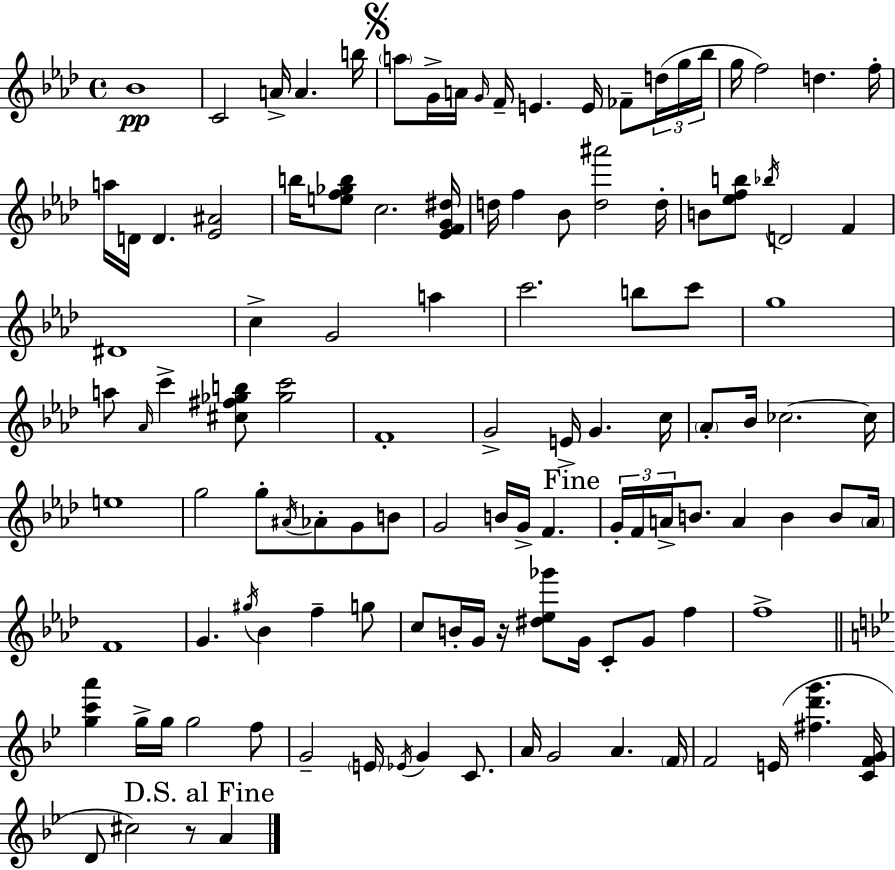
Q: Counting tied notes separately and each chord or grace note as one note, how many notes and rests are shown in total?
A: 117